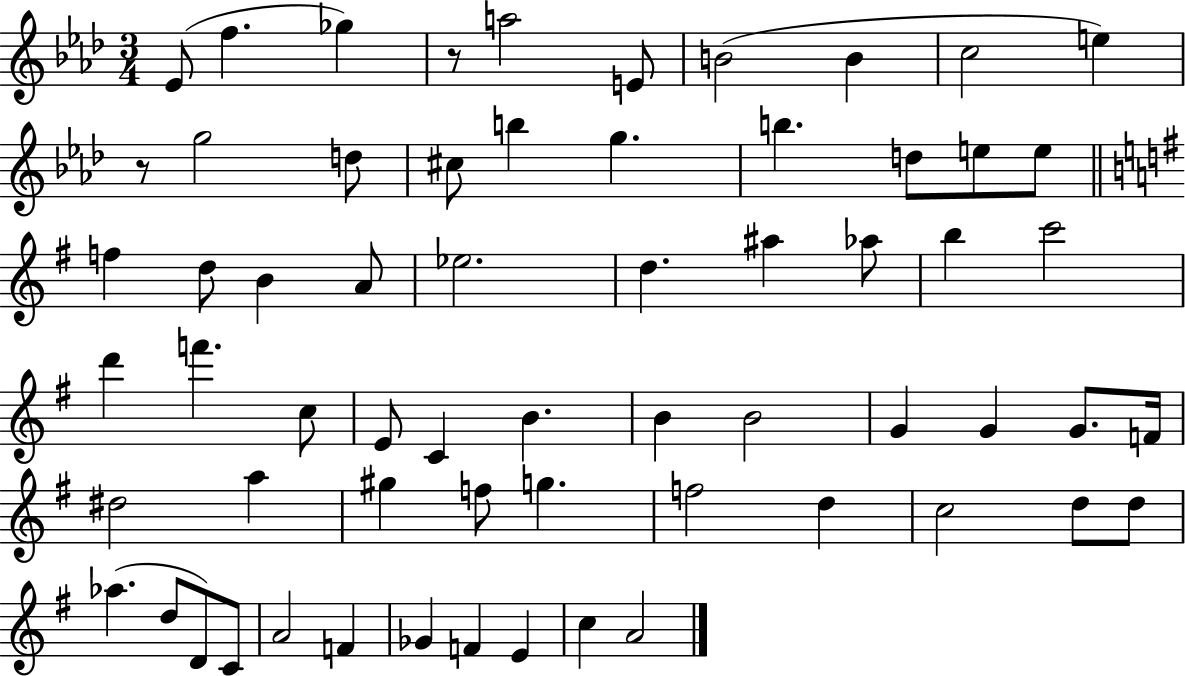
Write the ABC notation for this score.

X:1
T:
M:3/4
L:1/8
K:Ab
(E f3 _g2) | z =a4 =E | (=B4 =B2 | c4 =e2) |
z g4 =d | ^c =b2 g3 | =b3 =d =e =e ||
K:Em
=f2 d B2 A | _e6 | d3 ^a2 _a | b2 c'4 |
d'2 =f'3 c | E C2 B3 | B2 B4 | G2 G2 G3/2 =F/2 |
^d4 a2 | ^g2 =f =g3 | =f4 d2 | c4 d d |
(_a3 d D) C | A4 =F2 | _G2 =F2 E2 | c2 A4 |]